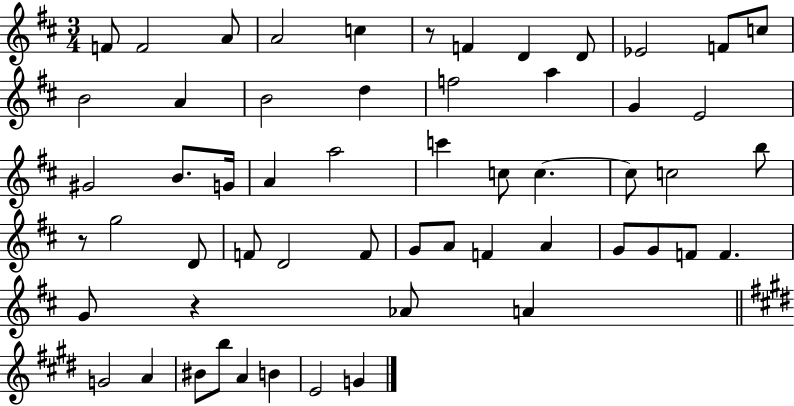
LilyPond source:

{
  \clef treble
  \numericTimeSignature
  \time 3/4
  \key d \major
  f'8 f'2 a'8 | a'2 c''4 | r8 f'4 d'4 d'8 | ees'2 f'8 c''8 | \break b'2 a'4 | b'2 d''4 | f''2 a''4 | g'4 e'2 | \break gis'2 b'8. g'16 | a'4 a''2 | c'''4 c''8 c''4.~ | c''8 c''2 b''8 | \break r8 g''2 d'8 | f'8 d'2 f'8 | g'8 a'8 f'4 a'4 | g'8 g'8 f'8 f'4. | \break g'8 r4 aes'8 a'4 | \bar "||" \break \key e \major g'2 a'4 | bis'8 b''8 a'4 b'4 | e'2 g'4 | \bar "|."
}